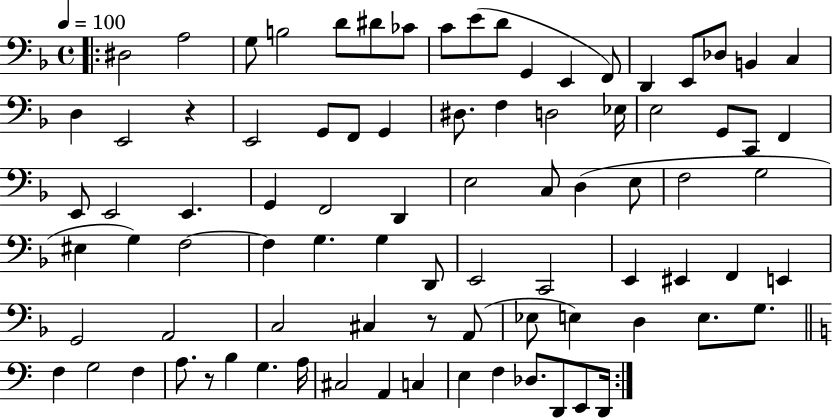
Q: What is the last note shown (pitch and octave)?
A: D2